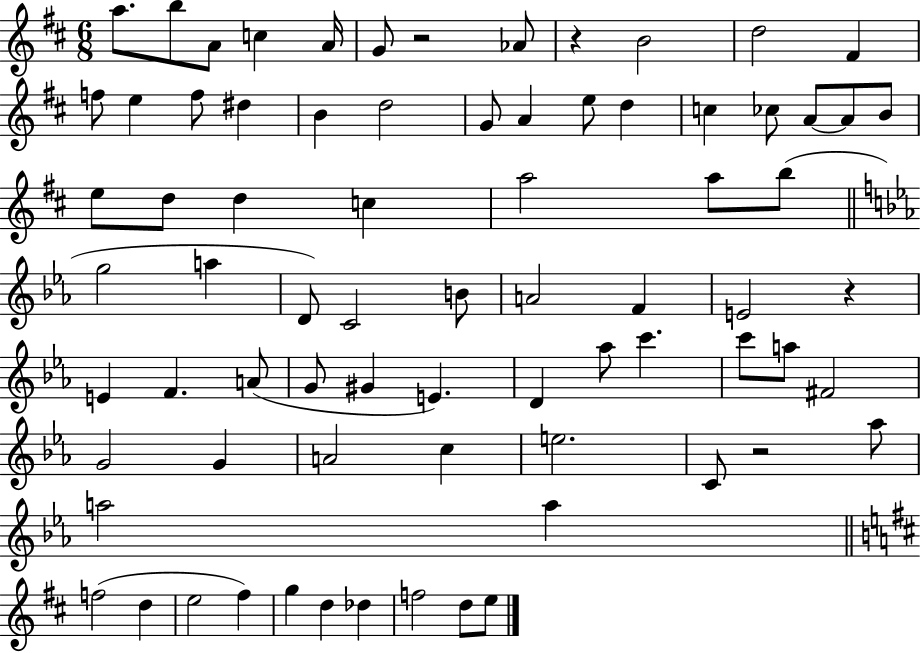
A5/e. B5/e A4/e C5/q A4/s G4/e R/h Ab4/e R/q B4/h D5/h F#4/q F5/e E5/q F5/e D#5/q B4/q D5/h G4/e A4/q E5/e D5/q C5/q Cb5/e A4/e A4/e B4/e E5/e D5/e D5/q C5/q A5/h A5/e B5/e G5/h A5/q D4/e C4/h B4/e A4/h F4/q E4/h R/q E4/q F4/q. A4/e G4/e G#4/q E4/q. D4/q Ab5/e C6/q. C6/e A5/e F#4/h G4/h G4/q A4/h C5/q E5/h. C4/e R/h Ab5/e A5/h A5/q F5/h D5/q E5/h F#5/q G5/q D5/q Db5/q F5/h D5/e E5/e